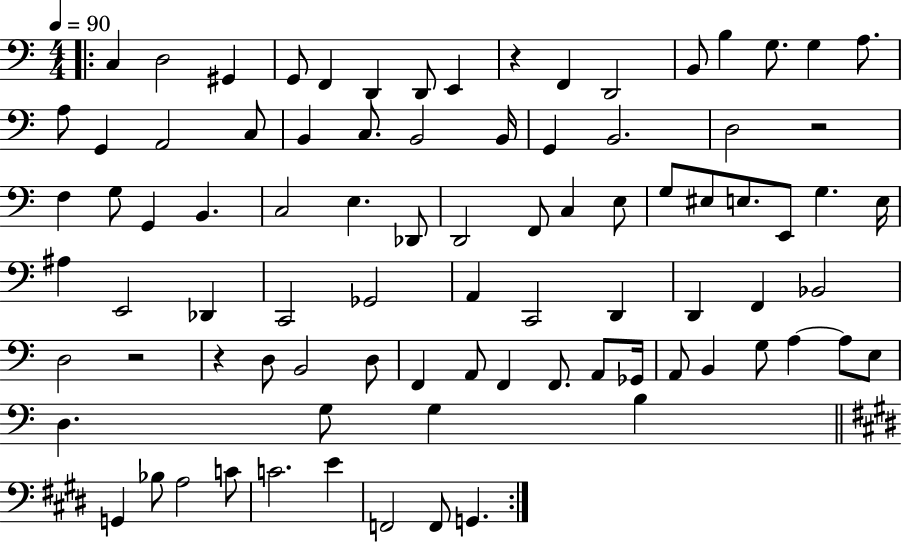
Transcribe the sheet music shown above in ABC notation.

X:1
T:
M:4/4
L:1/8
Q:1/4=90
K:C clef=bass
|: C,2 D,4 ^G,,2 | G,, F,,2 D,,2 D,, E,,2 | z2 F,,2 D,,4 | B,, B,2 G,3/2 G,2 A,3/2 |
A, G,,2 A,,4 C, | B,,2 C,3/2 B,,4 B,,/2 | G,,2 B,,6 | D,4 z4 |
F,2 G, G,,2 B,,3 | C,4 E,3 _D,, | D,,4 F,, C,2 E, | G, ^E, =E,3/2 =E,, G,3 =E,/2 |
^A,2 E,,4 _D,,2 | C,,4 _G,,4 | A,,2 C,,4 D,,2 | D,,2 F,,2 _B,,4 |
D,4 z4 | z2 D, B,,4 D, | F,,2 A,, F,,2 F,,3/2 A,, _G,,/2 | A,, B,,2 G, A,2- A, E, |
D,3 G, G,2 B,2 ||
K:E clef=bass
=G,,2 _B, A,4 =C | =C6 E2 | =F,,4 =F,, =G,,3 :|